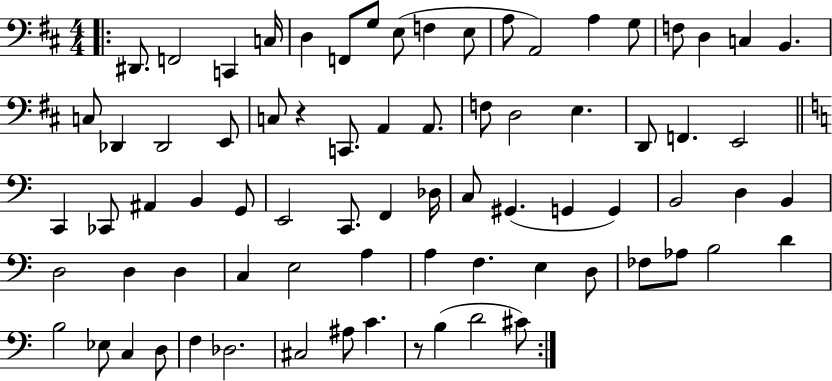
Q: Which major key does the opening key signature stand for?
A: D major